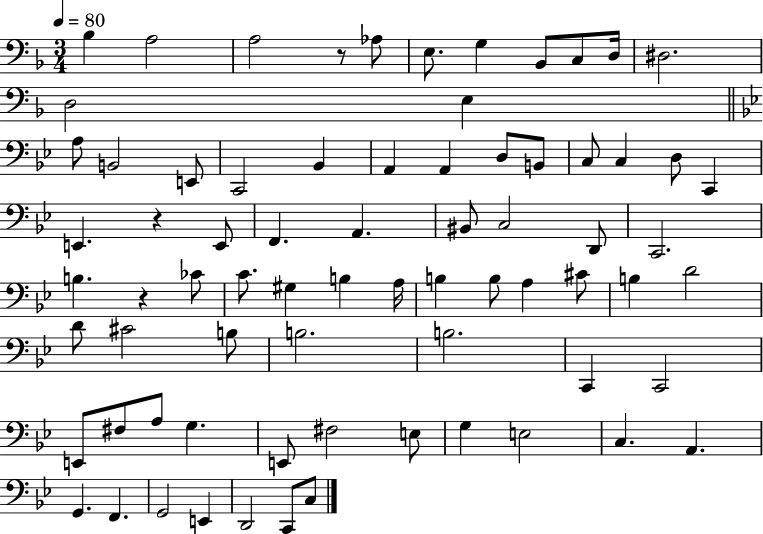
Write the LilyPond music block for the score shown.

{
  \clef bass
  \numericTimeSignature
  \time 3/4
  \key f \major
  \tempo 4 = 80
  bes4 a2 | a2 r8 aes8 | e8. g4 bes,8 c8 d16 | dis2. | \break d2 e4 | \bar "||" \break \key bes \major a8 b,2 e,8 | c,2 bes,4 | a,4 a,4 d8 b,8 | c8 c4 d8 c,4 | \break e,4. r4 e,8 | f,4. a,4. | bis,8 c2 d,8 | c,2. | \break b4. r4 ces'8 | c'8. gis4 b4 a16 | b4 b8 a4 cis'8 | b4 d'2 | \break d'8 cis'2 b8 | b2. | b2. | c,4 c,2 | \break e,8 fis8 a8 g4. | e,8 fis2 e8 | g4 e2 | c4. a,4. | \break g,4. f,4. | g,2 e,4 | d,2 c,8 c8 | \bar "|."
}